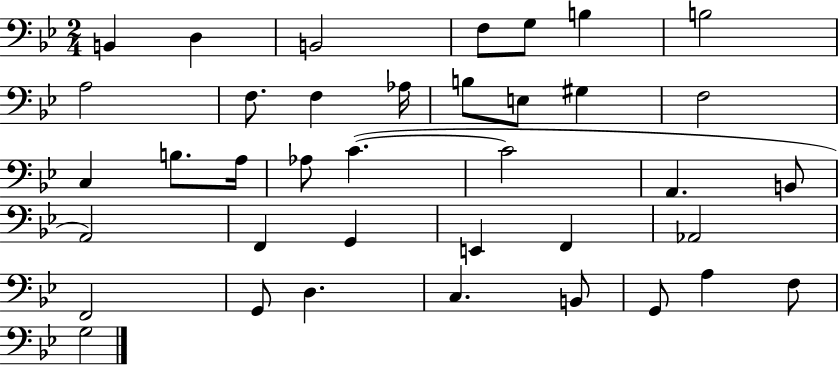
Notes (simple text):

B2/q D3/q B2/h F3/e G3/e B3/q B3/h A3/h F3/e. F3/q Ab3/s B3/e E3/e G#3/q F3/h C3/q B3/e. A3/s Ab3/e C4/q. C4/h A2/q. B2/e A2/h F2/q G2/q E2/q F2/q Ab2/h F2/h G2/e D3/q. C3/q. B2/e G2/e A3/q F3/e G3/h